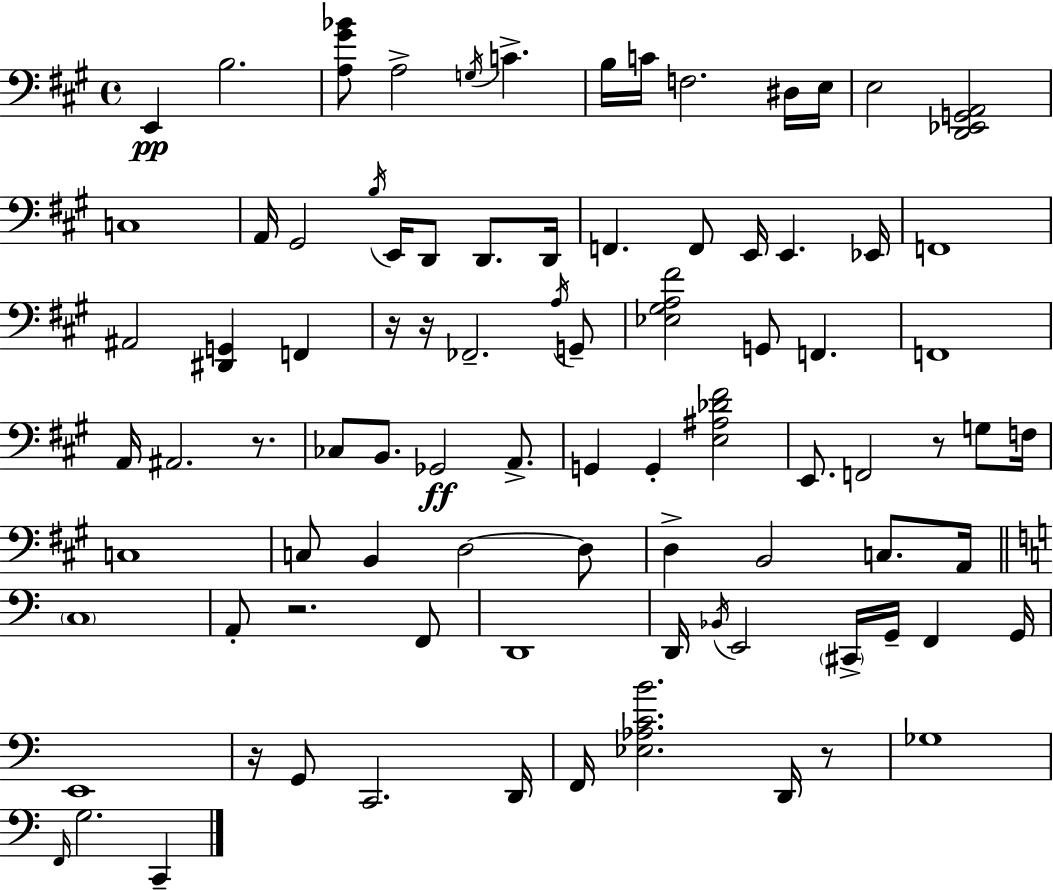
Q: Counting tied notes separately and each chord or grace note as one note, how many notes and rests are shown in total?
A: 88